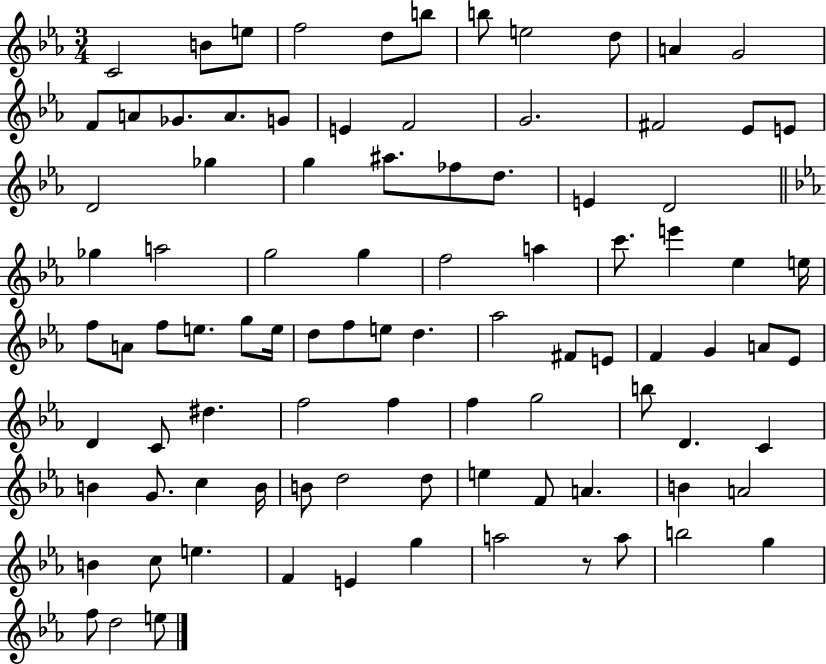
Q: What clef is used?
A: treble